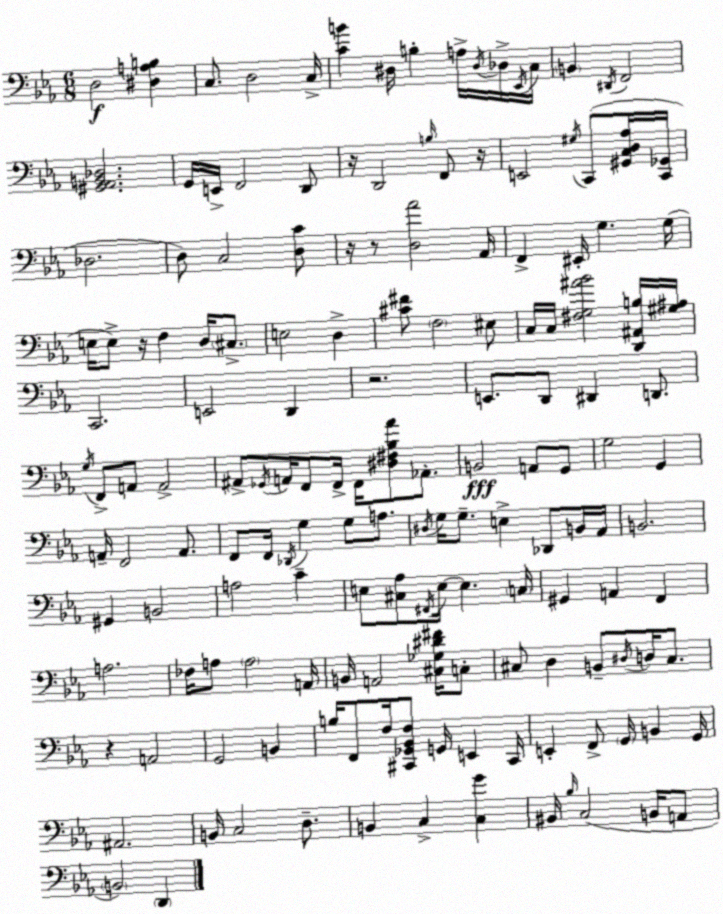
X:1
T:
M:6/8
L:1/8
K:Cm clef=bass
!f!D,4 [^D,=A,=B,]2 | C,3/2 D,4 !accent!C,/2 | [C=B]2 ^D,/2 .=B,2 !accent!=A,/2 {/^D,/2} !accent!_D,/2 {/E,,/2} C,/2 | =B,,2 {/^D,,/2} F,,4 |
[^G,,A,,=B,,_D,]6 | G,,/2 !accent!=E,,/2 F,,4 D,, | z/2 D,,4 {=B,/2} F,, z/2 | =E,,4 {/^G,/2} (C,, [^G,,C,D,A,]/2 [C,,_G,,]/2 |
_D,6 | D,) C,4 [D,C] | z/2 z [D,A]4 A,,/2 | !accent!F,,2 .^E,,/2 G,3 (G,/2 |
=E,/2 !accent!=E,) z/2 F,2 D,/2 !accent!^C,3/2 | =E,4 !accent!D,2 | [^C^F] =F,4 ^E, | C,/2 C,/2 [^F,G,^AB]4 [D,,^A,,=B,]/2 [^G,^A,]/2 |
C,,6 | =E,,4 D,,2 | z6 | =E,,3/2 D,, ^D,,2 =D,,3/2 |
{/G,/2} !accent!F,, =A,, !accent!=A,,4 | !accent!^A,, {/_G,,/2} =A,,/2 F,, !accent!F,,/2 F,,/2 [^D,^F,B,_A] ._A,,3/2 | !fff!=B,,4 =A,, G,, | G,4 G,,2 |
!tenuto!=A,,/2 F,,4 =A,,3/2 | F,, F,,/2 {/_D,,/2} G,2 G, =A,3/2 | {/^D,/2} G,/2 !tenuto!G,3/2 !accent!=E,2 _D,, =B,,/2 A,,/2 | =B,,6 |
^G,,2 =B,,4 | =A,4 !tenuto!C2 | =E, [^C,A,] {/^F,,/2} =E,/2- =E,3 =C,/2 | ^G,,2 =A,,2 F,,2 |
=A,6 | _F,/2 =A, =A,4 =A,,/2 | =B,,/2 =A,,4 [^C,_G,^D^F]/2 .=C, | ^C, D,2 !tenuto!=B,, {/^D,/2} =D,/2 ^C,3/2 |
z2 =A,,4 | G,,4 =B,,2 | =B,/2 F,, F,/2 [^C,,_G,,_B,,F,] =G,,/2 =E,,2 ^C,,/2 | .=E,,2 !accent!F,, G,,/2 =B,,2 G,,/2 |
^A,,6 | =B,,/2 C,4 !tenuto!D,3/2 | =B,,2 !accent!C,2 [C,G]2 | ^B,,/2 {_B,/2} (C,4 =B,,/2 =A,, |
=B,,4) D,,2 |]